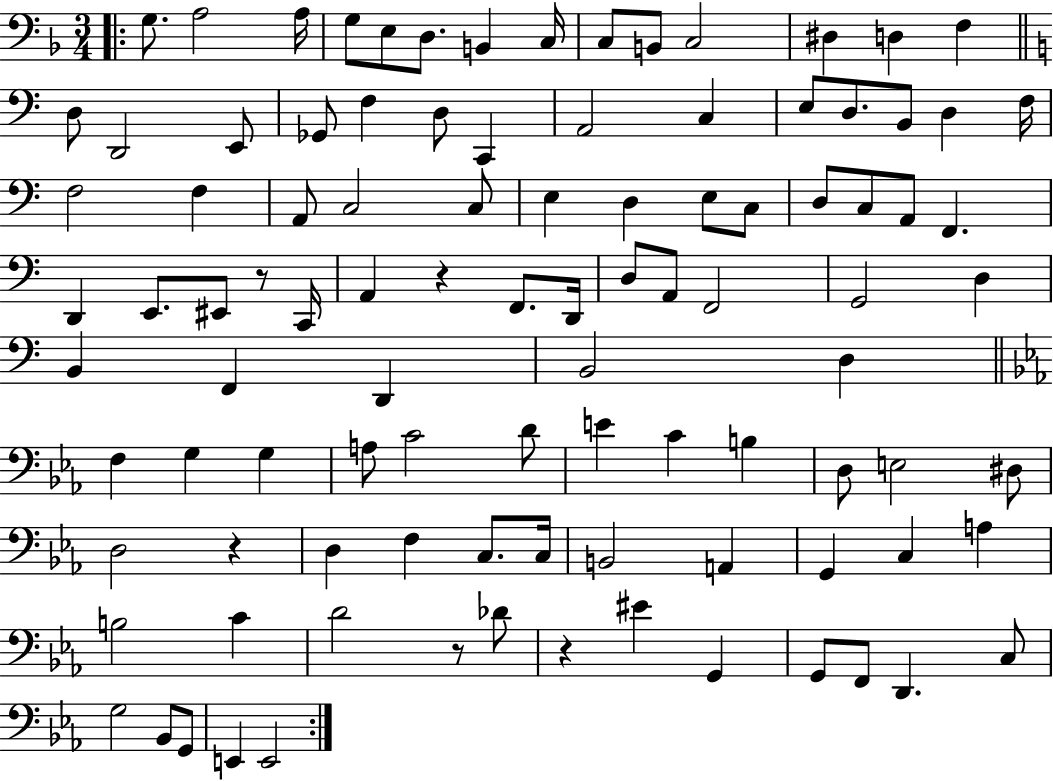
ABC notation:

X:1
T:
M:3/4
L:1/8
K:F clef=bass
|: G,3/2 A,4 A,/2 | G, E, D,3/2 =B,,2 C,/2 | C, =B,, C,4 | ^D,2 =D,2 F,2 ||
K:C clef=bass
D, D,,4 E,, | _G,, F,2 D, C,,2 | A,,4 C,2 | E, D,3/2 B,, D,2 F,/2 |
F,4 F,2 | A,, C,4 C, | E,2 D,2 E, C, | D, C, A,, F,,3 |
D,,2 E,,3/2 ^E,, z C,,/2 | A,,2 z2 F,,3/2 D,,/2 | D, A,, F,,4 | G,,4 D,2 |
B,,2 F,,2 D,,2 | B,,4 D,2 ||
K:Eb clef=bass
F,2 G,2 G,2 | =A, C4 D | =E2 C2 =B,2 | D, =E,4 ^D, |
D,4 z2 | D,2 F,2 C,3/2 C,/2 | =B,,4 =A,,2 | G,,2 C,2 =A,2 |
=B,4 C2 | D4 z _D | z2 ^E2 G,,2 | G,, F,, D,,3 C, |
G,4 B,, G,, | =E,,2 =E,,4 :|